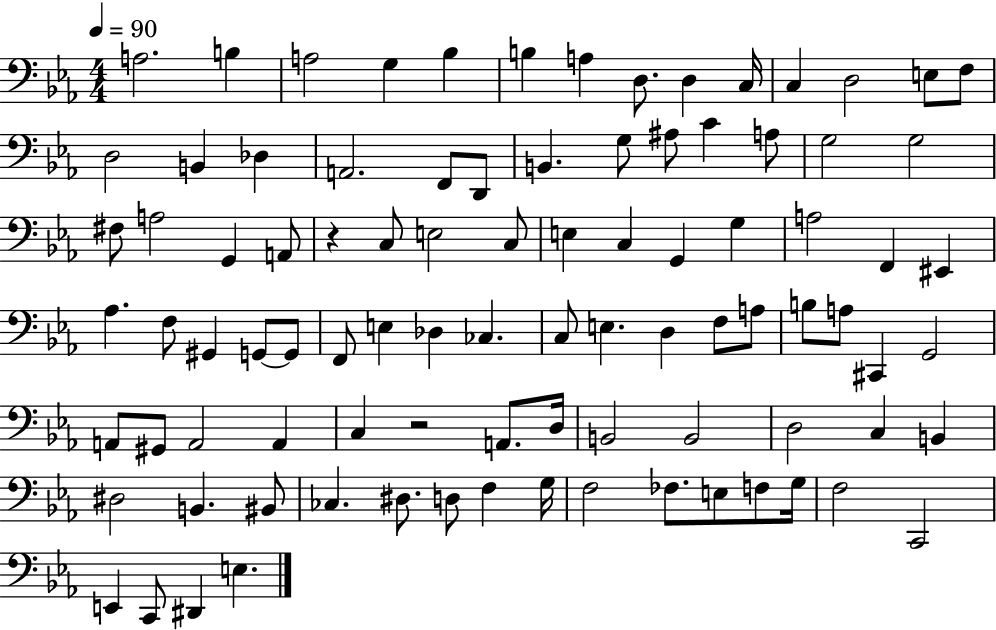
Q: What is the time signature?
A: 4/4